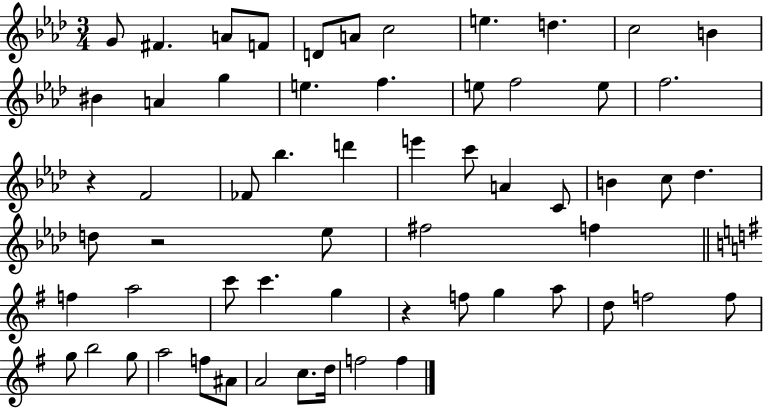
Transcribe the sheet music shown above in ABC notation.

X:1
T:
M:3/4
L:1/8
K:Ab
G ^F3 =A =F | =D =A c4 | =e3 =d3 | c4 =B2 |
^B2 =A2 g2 | =e3 f3 | =e f4 =e | f6 |
z2 F4 | _F b3 =d'2 | =e'2 c' =A2 C | =B2 c d3 |
=d z4 e | ^f4 =f2 ||
K:Em
=f2 a4 | c' c'3 g2 | z2 =f g2 a | d =f4 =f |
g b4 g | a4 =f ^A | A4 c3/2 d/2 | =f4 =f2 |]